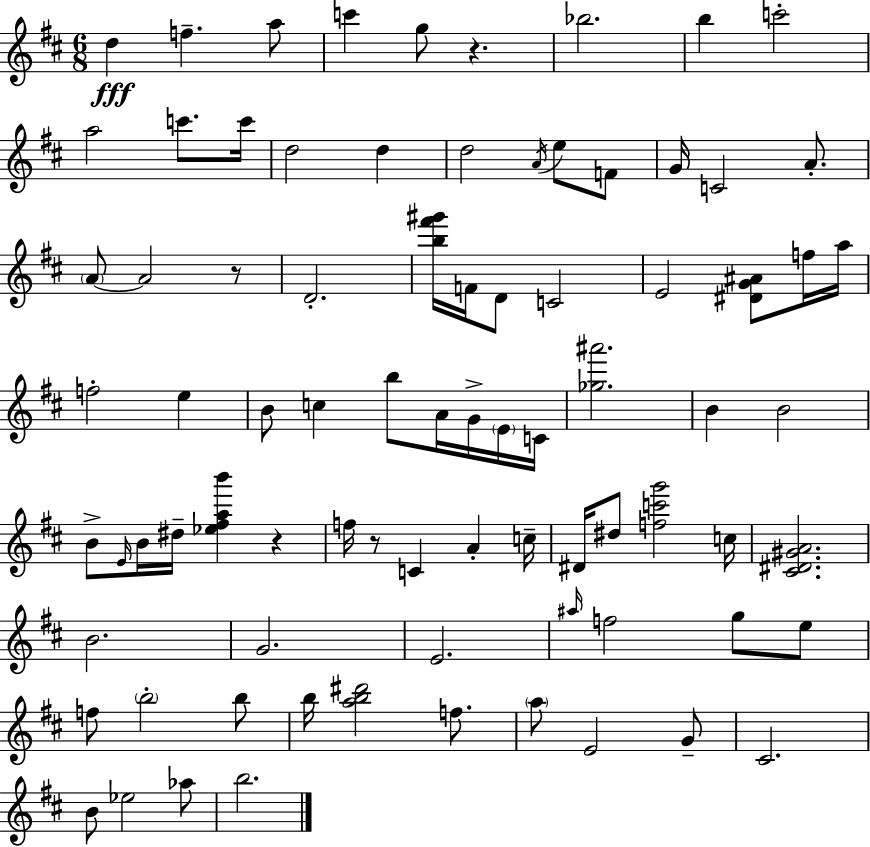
{
  \clef treble
  \numericTimeSignature
  \time 6/8
  \key d \major
  d''4\fff f''4.-- a''8 | c'''4 g''8 r4. | bes''2. | b''4 c'''2-. | \break a''2 c'''8. c'''16 | d''2 d''4 | d''2 \acciaccatura { a'16 } e''8 f'8 | g'16 c'2 a'8.-. | \break \parenthesize a'8~ a'2 r8 | d'2.-. | <b'' fis''' gis'''>16 f'16 d'8 c'2 | e'2 <dis' g' ais'>8 f''16 a''16 | \break f''2-. e''4 | b'8 c''4 b''8 a'16 g'16-> \parenthesize e'16 c'16 | <ges'' ais'''>2. | b'4 b'2 | \break b'8-> \grace { e'16 } b'16 dis''16-- <ees'' fis'' a'' b'''>4 r4 | f''16 r8 c'4 a'4-. c''16-- | dis'16 dis''8 <f'' c''' g'''>2 c''16 | <cis' dis' gis' a'>2. | \break b'2. | g'2. | e'2. | \grace { ais''16 } f''2 g''8 e''8 | \break f''8 \parenthesize b''2-. b''8 | b''16 <a'' b'' dis'''>2 f''8. | \parenthesize a''8 e'2 g'8-- | cis'2. | \break b'8 ees''2 aes''8 | b''2. | \bar "|."
}